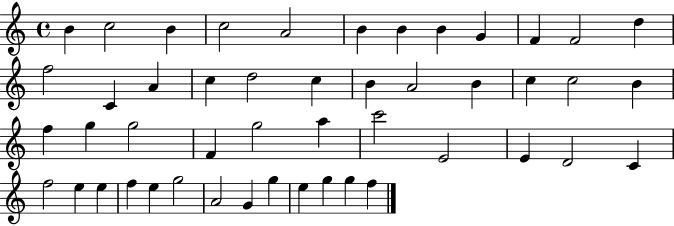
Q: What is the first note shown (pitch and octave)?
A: B4